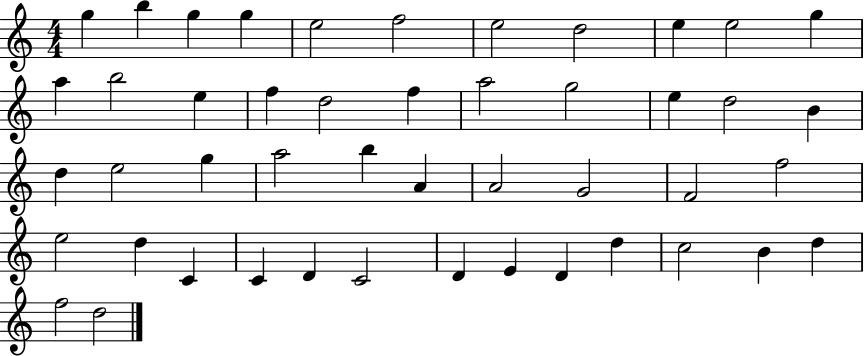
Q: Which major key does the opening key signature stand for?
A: C major